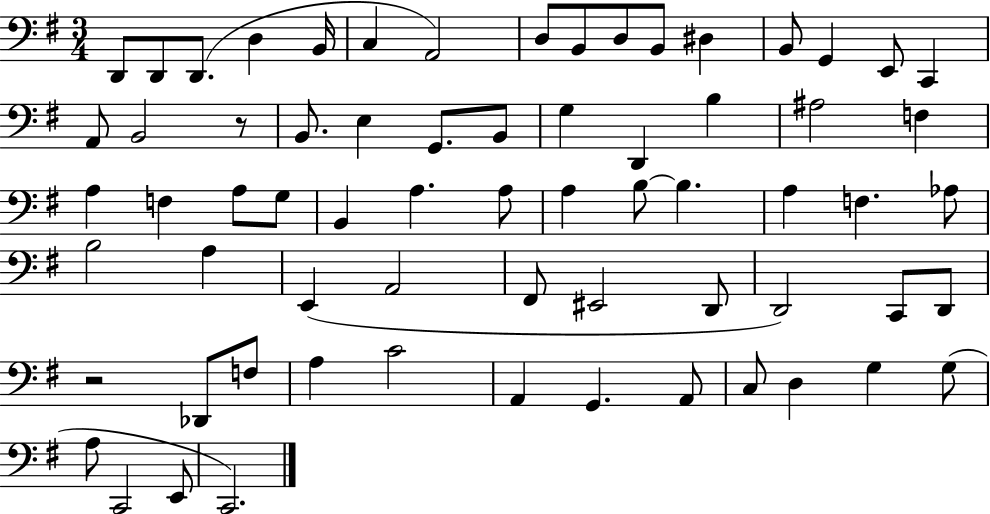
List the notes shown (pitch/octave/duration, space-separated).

D2/e D2/e D2/e. D3/q B2/s C3/q A2/h D3/e B2/e D3/e B2/e D#3/q B2/e G2/q E2/e C2/q A2/e B2/h R/e B2/e. E3/q G2/e. B2/e G3/q D2/q B3/q A#3/h F3/q A3/q F3/q A3/e G3/e B2/q A3/q. A3/e A3/q B3/e B3/q. A3/q F3/q. Ab3/e B3/h A3/q E2/q A2/h F#2/e E#2/h D2/e D2/h C2/e D2/e R/h Db2/e F3/e A3/q C4/h A2/q G2/q. A2/e C3/e D3/q G3/q G3/e A3/e C2/h E2/e C2/h.